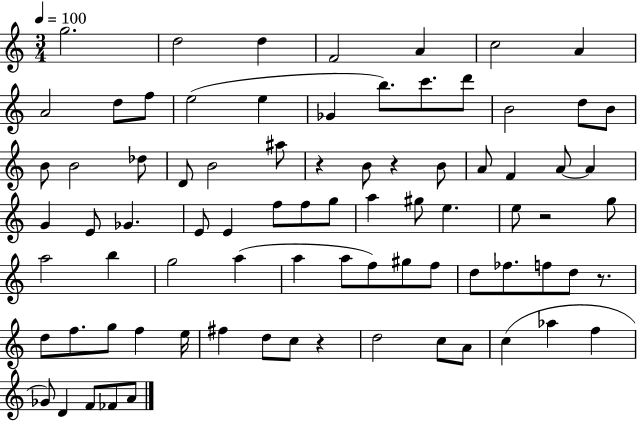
G5/h. D5/h D5/q F4/h A4/q C5/h A4/q A4/h D5/e F5/e E5/h E5/q Gb4/q B5/e. C6/e. D6/e B4/h D5/e B4/e B4/e B4/h Db5/e D4/e B4/h A#5/e R/q B4/e R/q B4/e A4/e F4/q A4/e A4/q G4/q E4/e Gb4/q. E4/e E4/q F5/e F5/e G5/e A5/q G#5/e E5/q. E5/e R/h G5/e A5/h B5/q G5/h A5/q A5/q A5/e F5/e G#5/e F5/e D5/e Fb5/e. F5/e D5/e R/e. D5/e F5/e. G5/e F5/q E5/s F#5/q D5/e C5/e R/q D5/h C5/e A4/e C5/q Ab5/q F5/q Gb4/e D4/q F4/e Fb4/e A4/e